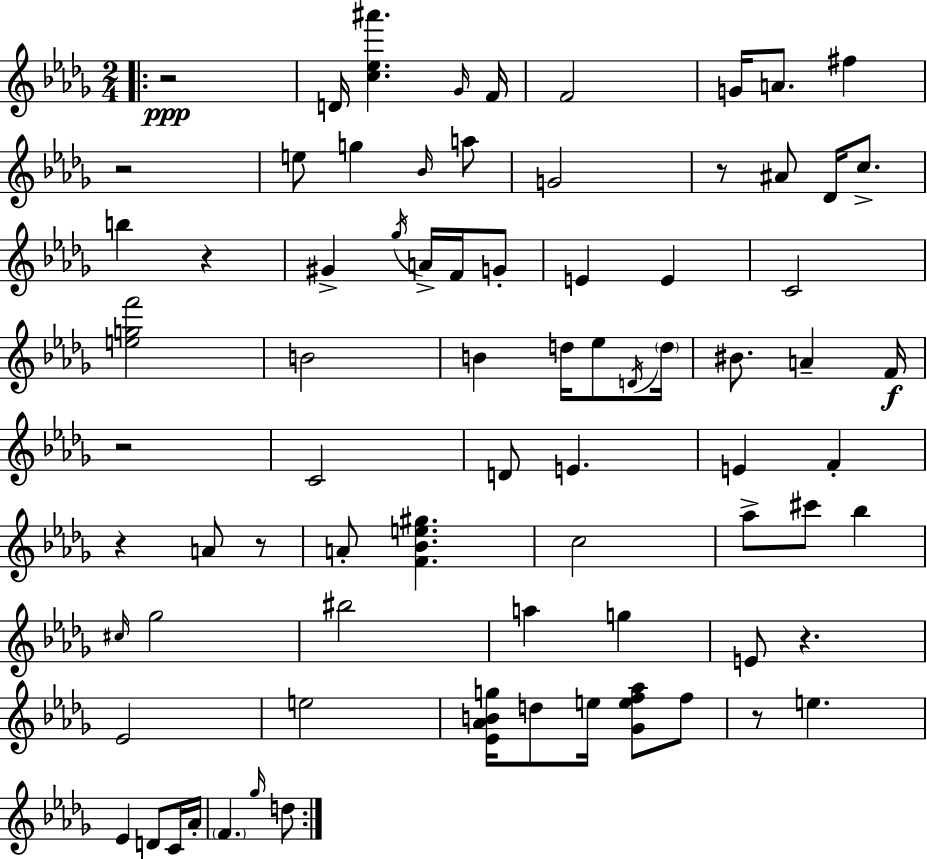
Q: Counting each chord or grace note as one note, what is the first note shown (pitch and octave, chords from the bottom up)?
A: D4